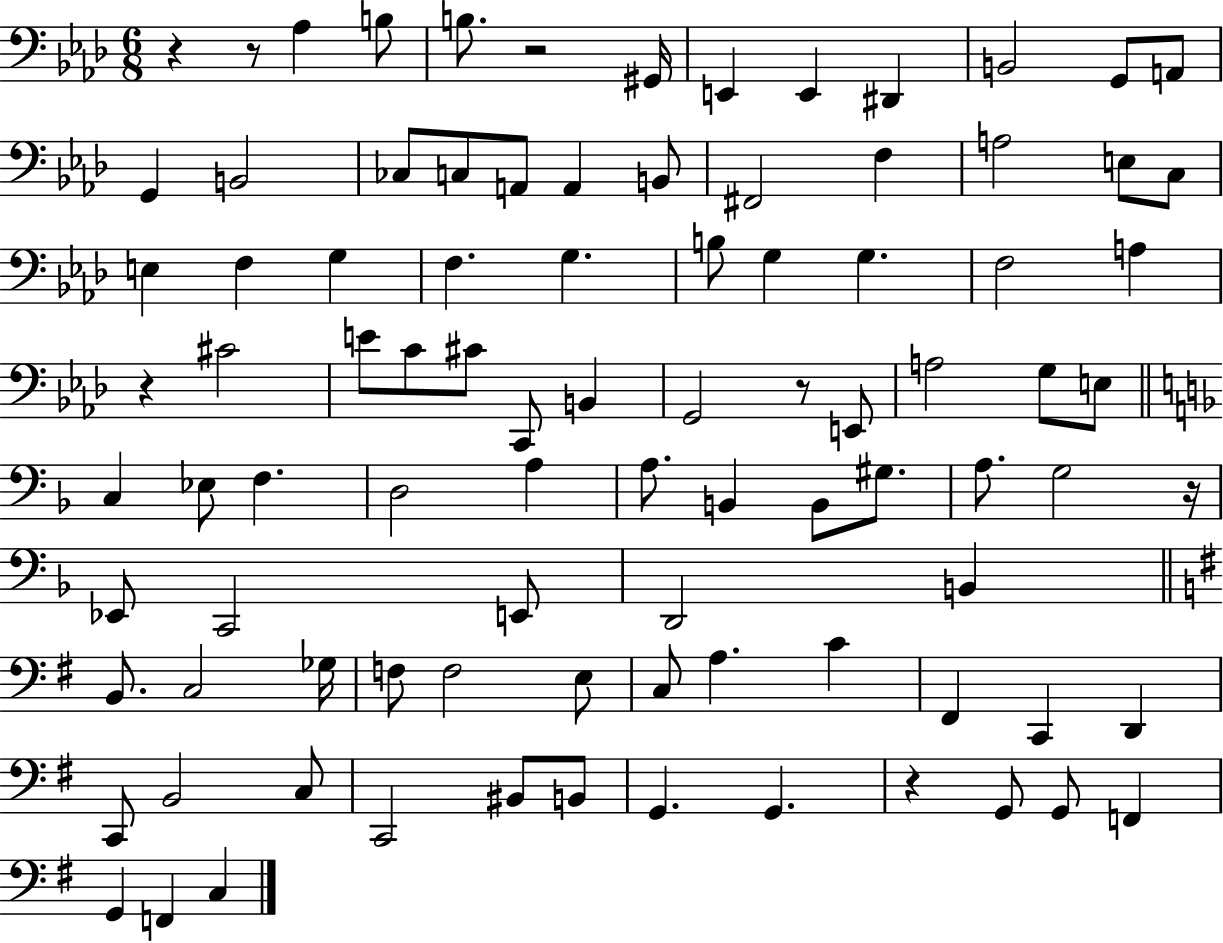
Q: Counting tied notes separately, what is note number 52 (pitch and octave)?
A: G#3